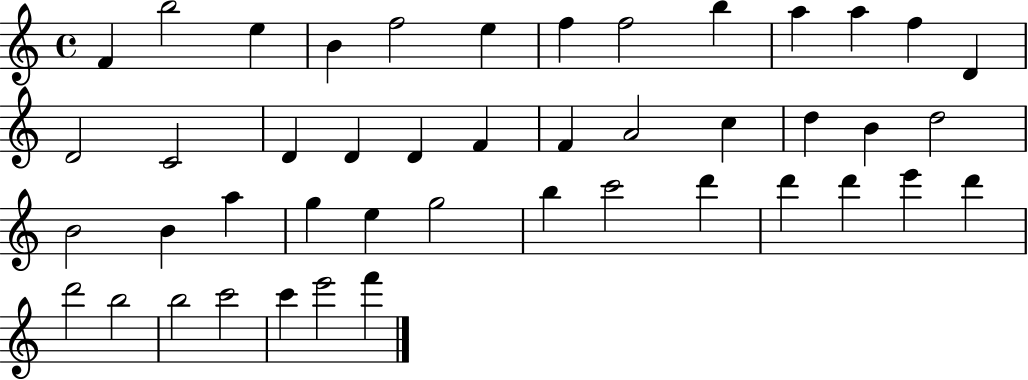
X:1
T:
M:C
L:1/8
K:C
F2 b4 e2 | B2 f4 e2 | f2 f4 b2 | a2 a2 f2 D2 |
D4 C4 | D2 D2 D2 F2 | F2 A4 c2 | d2 B2 d4 |
B4 B2 a2 | g2 e2 g4 | b2 c'4 d'2 | d'2 d'2 e'2 d'2 |
d'4 b4 | b4 c'4 | c'2 e'4 f'2 |]